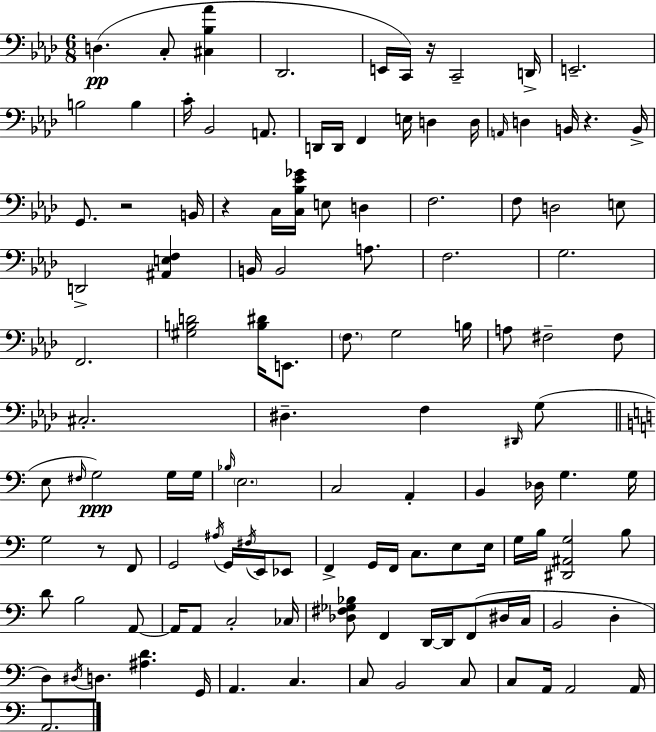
D3/q. C3/e [C#3,Bb3,Ab4]/q Db2/h. E2/s C2/s R/s C2/h D2/s E2/h. B3/h B3/q C4/s Bb2/h A2/e. D2/s D2/s F2/q E3/s D3/q D3/s {A2/s} D3/q B2/s R/q. B2/s G2/e. R/h B2/s R/q C3/s [C3,Bb3,Eb4,Gb4]/s E3/e D3/q F3/h. F3/e D3/h E3/e D2/h [A#2,E3,F3]/q B2/s B2/h A3/e. F3/h. G3/h. F2/h. [G#3,B3,D4]/h [B3,D#4]/s E2/e. F3/e. G3/h B3/s A3/e F#3/h F#3/e C#3/h. D#3/q. F3/q {D#2/s} G3/e E3/e {F#3/s} G3/h G3/s G3/s {Bb3/s} E3/h. C3/h A2/q B2/q Db3/s G3/q. G3/s G3/h R/e F2/e G2/h {A#3/s} G2/s {F#3/s} E2/s Eb2/e F2/q G2/s F2/s C3/e. E3/e E3/s G3/s B3/s [D#2,A#2,G3]/h B3/e D4/e B3/h A2/e A2/s A2/e C3/h Cb3/s [Db3,F#3,Gb3,Bb3]/e F2/q D2/s D2/s F2/e D#3/s C3/s B2/h D3/q D3/e {D#3/s} D3/e. [A#3,D4]/q. G2/s A2/q. C3/q. C3/e B2/h C3/e C3/e A2/s A2/h A2/s A2/h.